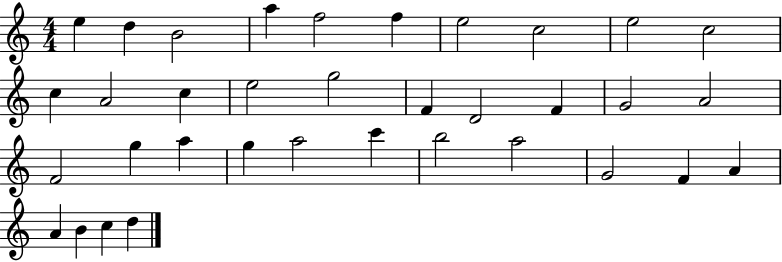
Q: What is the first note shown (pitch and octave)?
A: E5